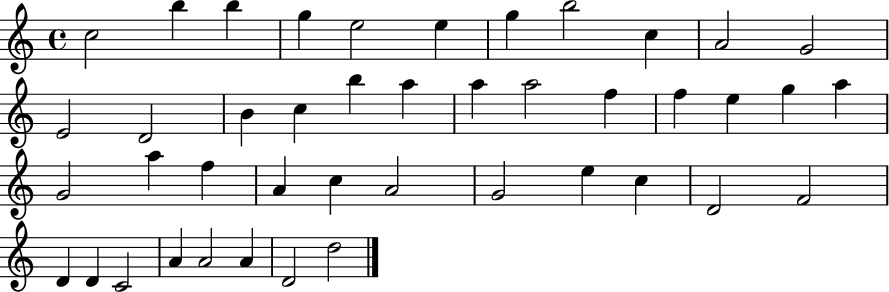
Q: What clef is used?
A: treble